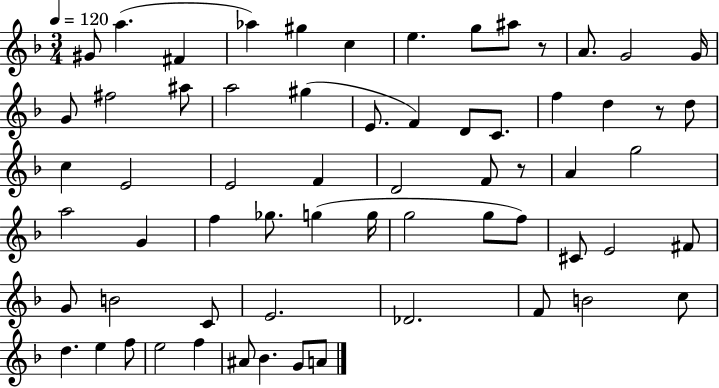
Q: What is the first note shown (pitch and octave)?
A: G#4